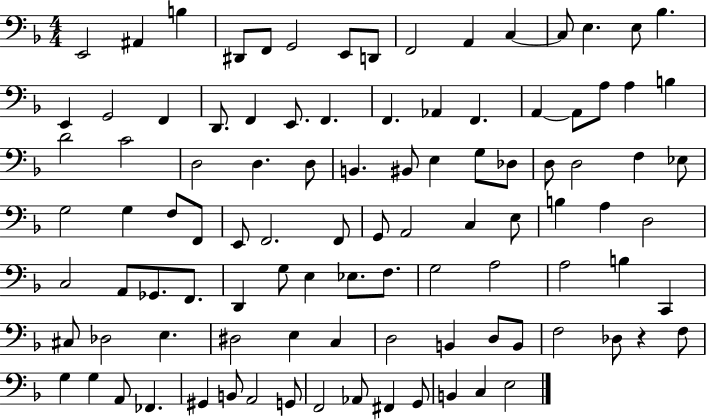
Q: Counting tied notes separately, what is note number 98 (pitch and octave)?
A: B2